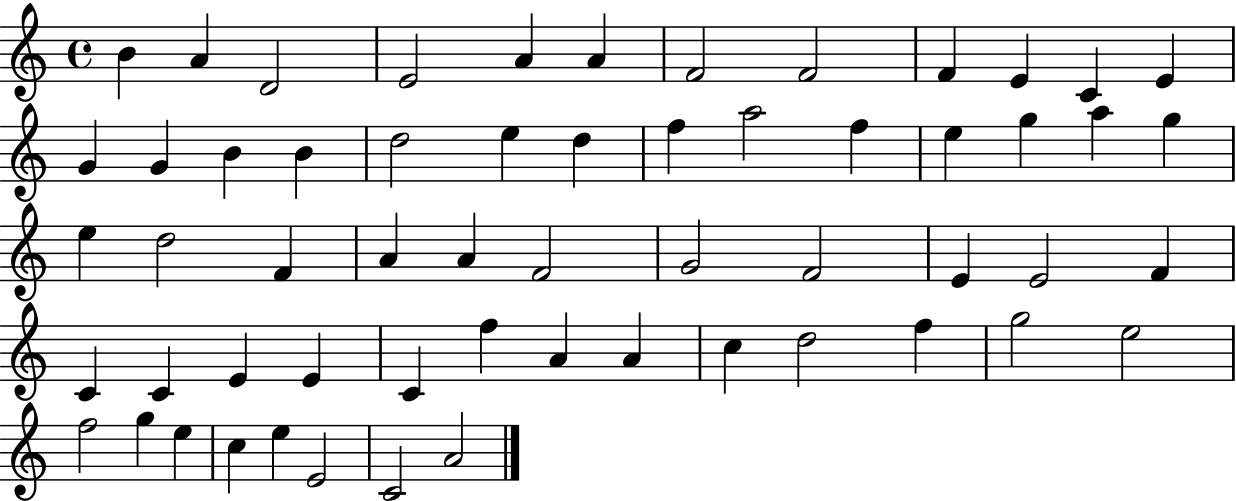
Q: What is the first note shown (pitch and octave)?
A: B4